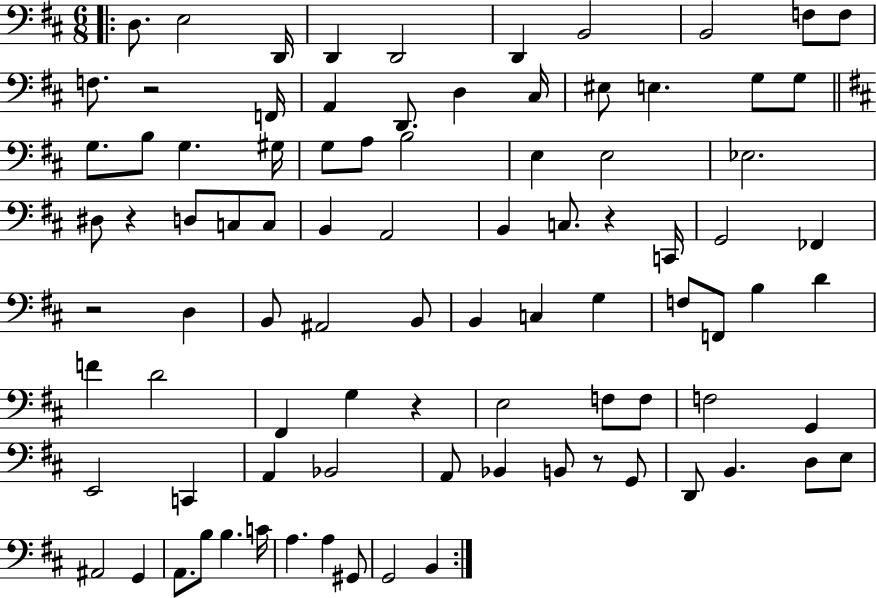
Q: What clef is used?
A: bass